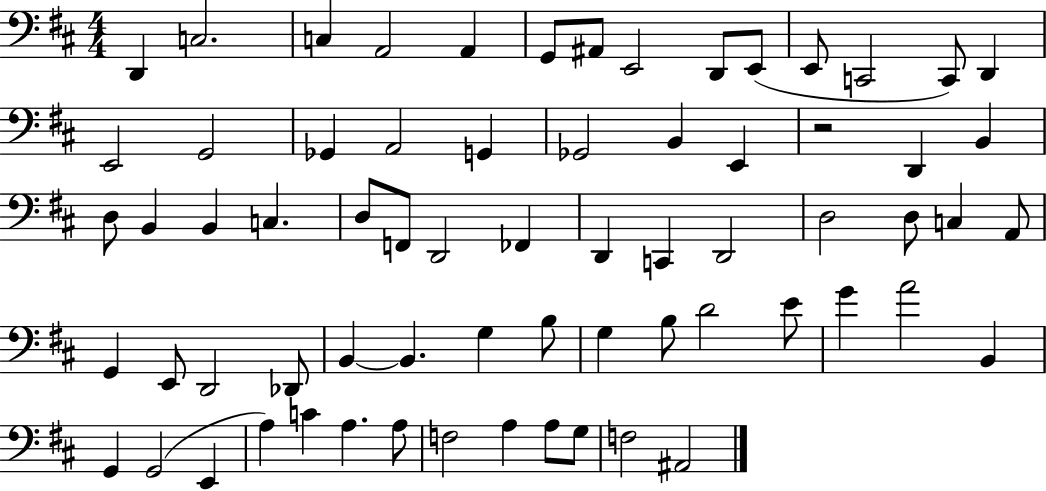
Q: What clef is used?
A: bass